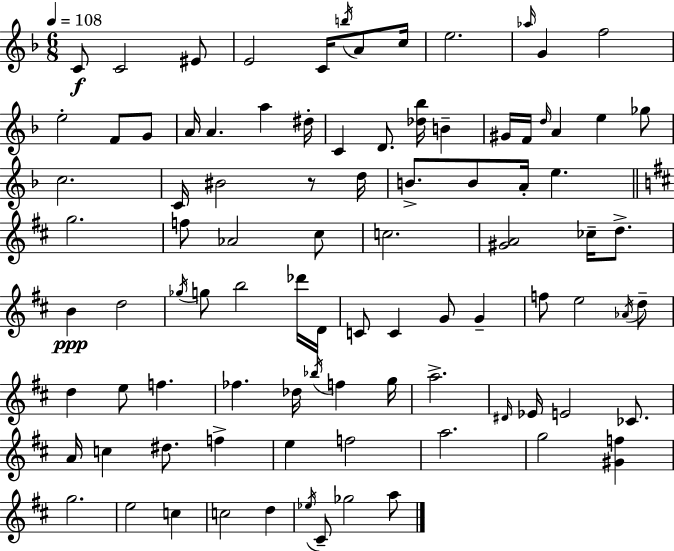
{
  \clef treble
  \numericTimeSignature
  \time 6/8
  \key d \minor
  \tempo 4 = 108
  c'8\f c'2 eis'8 | e'2 c'16 \acciaccatura { b''16 } a'8 c''16 | e''2. | \grace { aes''16 } g'4 f''2 | \break e''2-. f'8 g'8 | a'16 a'4. a''4 dis''16-. | c'4 d'8. <des'' bes''>16 b'4-- | gis'16 f'16 \grace { d''16 } a'4 e''4 ges''8 | \break c''2. | c'16 bis'2 r8 d''16 | b'8.-> b'8 a'16-. e''4. | \bar "||" \break \key d \major g''2. | f''8 aes'2 cis''8 | c''2. | <gis' a'>2 ces''16-- d''8.-> | \break b'4\ppp d''2 | \acciaccatura { ges''16 } g''8 b''2 des'''16 d'16 | c'8 c'4 g'8 g'4-- | f''8 e''2 \acciaccatura { aes'16 } d''8-- | \break d''4 e''8 f''4. | fes''4. des''16 \acciaccatura { bes''16 } f''4 g''16 | a''2.-> | \grace { dis'16 } ees'16 e'2 ces'8. | \break a'16 c''4 dis''8. f''4-> | e''4 f''2 | a''2. | g''2 <gis' f''>4 | \break g''2. | e''2 c''4 | c''2 d''4 | \acciaccatura { ees''16 } cis'8-- ges''2 a''8 | \break \bar "|."
}